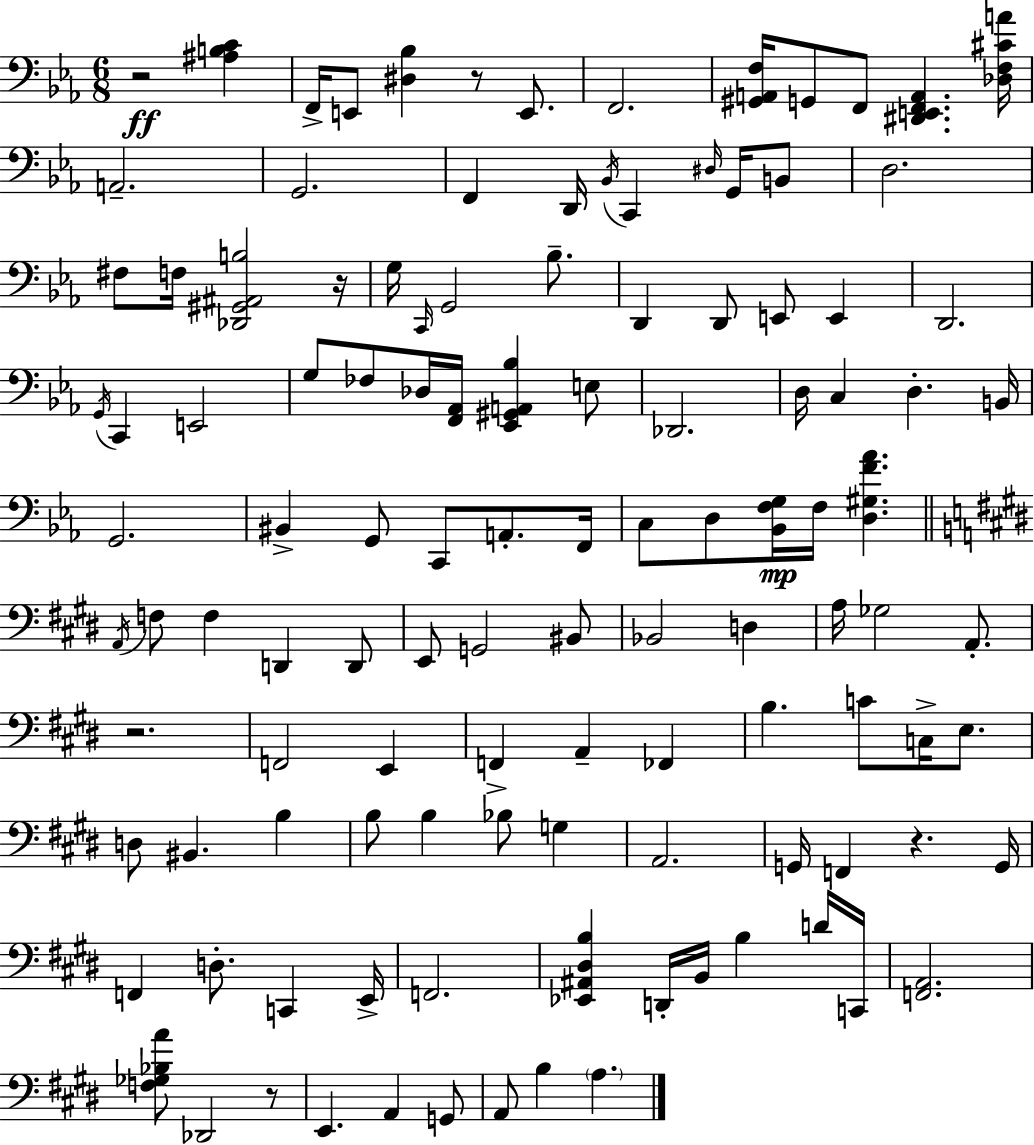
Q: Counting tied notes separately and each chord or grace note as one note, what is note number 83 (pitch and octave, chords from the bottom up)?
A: B3